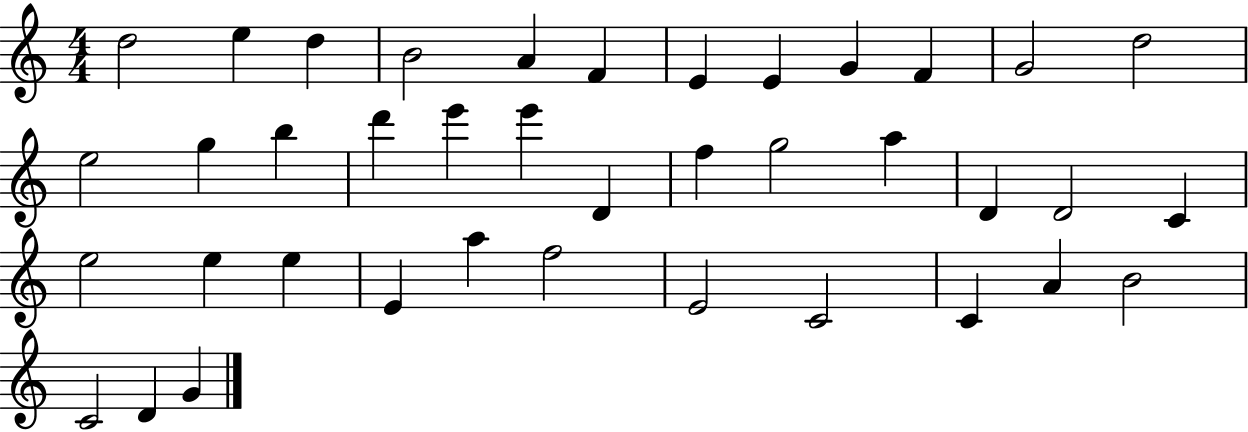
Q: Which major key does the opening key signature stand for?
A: C major